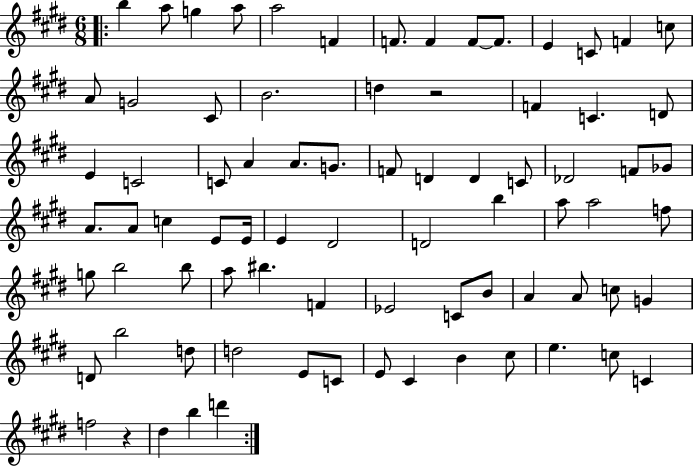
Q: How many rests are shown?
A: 2